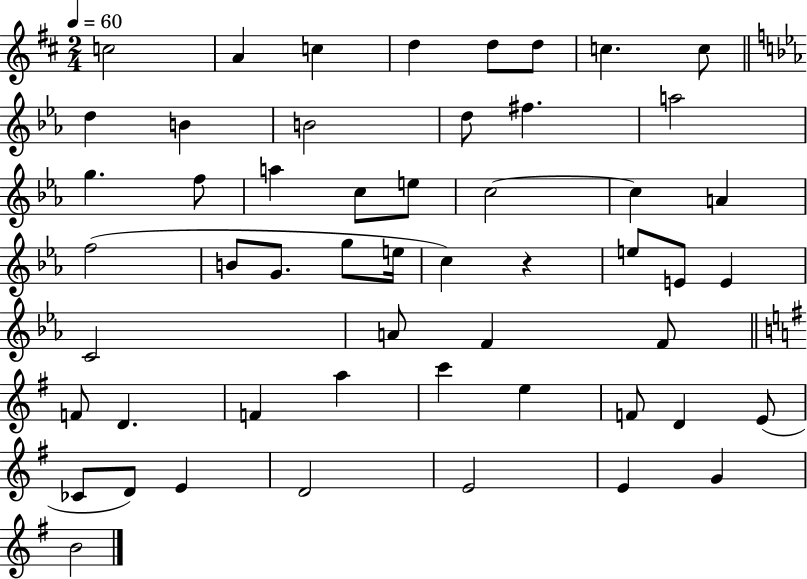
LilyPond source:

{
  \clef treble
  \numericTimeSignature
  \time 2/4
  \key d \major
  \tempo 4 = 60
  c''2 | a'4 c''4 | d''4 d''8 d''8 | c''4. c''8 | \break \bar "||" \break \key ees \major d''4 b'4 | b'2 | d''8 fis''4. | a''2 | \break g''4. f''8 | a''4 c''8 e''8 | c''2~ | c''4 a'4 | \break f''2( | b'8 g'8. g''8 e''16 | c''4) r4 | e''8 e'8 e'4 | \break c'2 | a'8 f'4 f'8 | \bar "||" \break \key e \minor f'8 d'4. | f'4 a''4 | c'''4 e''4 | f'8 d'4 e'8( | \break ces'8 d'8) e'4 | d'2 | e'2 | e'4 g'4 | \break b'2 | \bar "|."
}